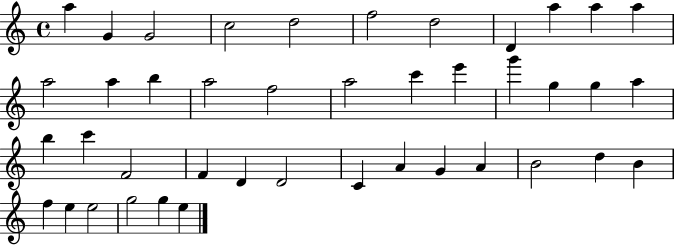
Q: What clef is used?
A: treble